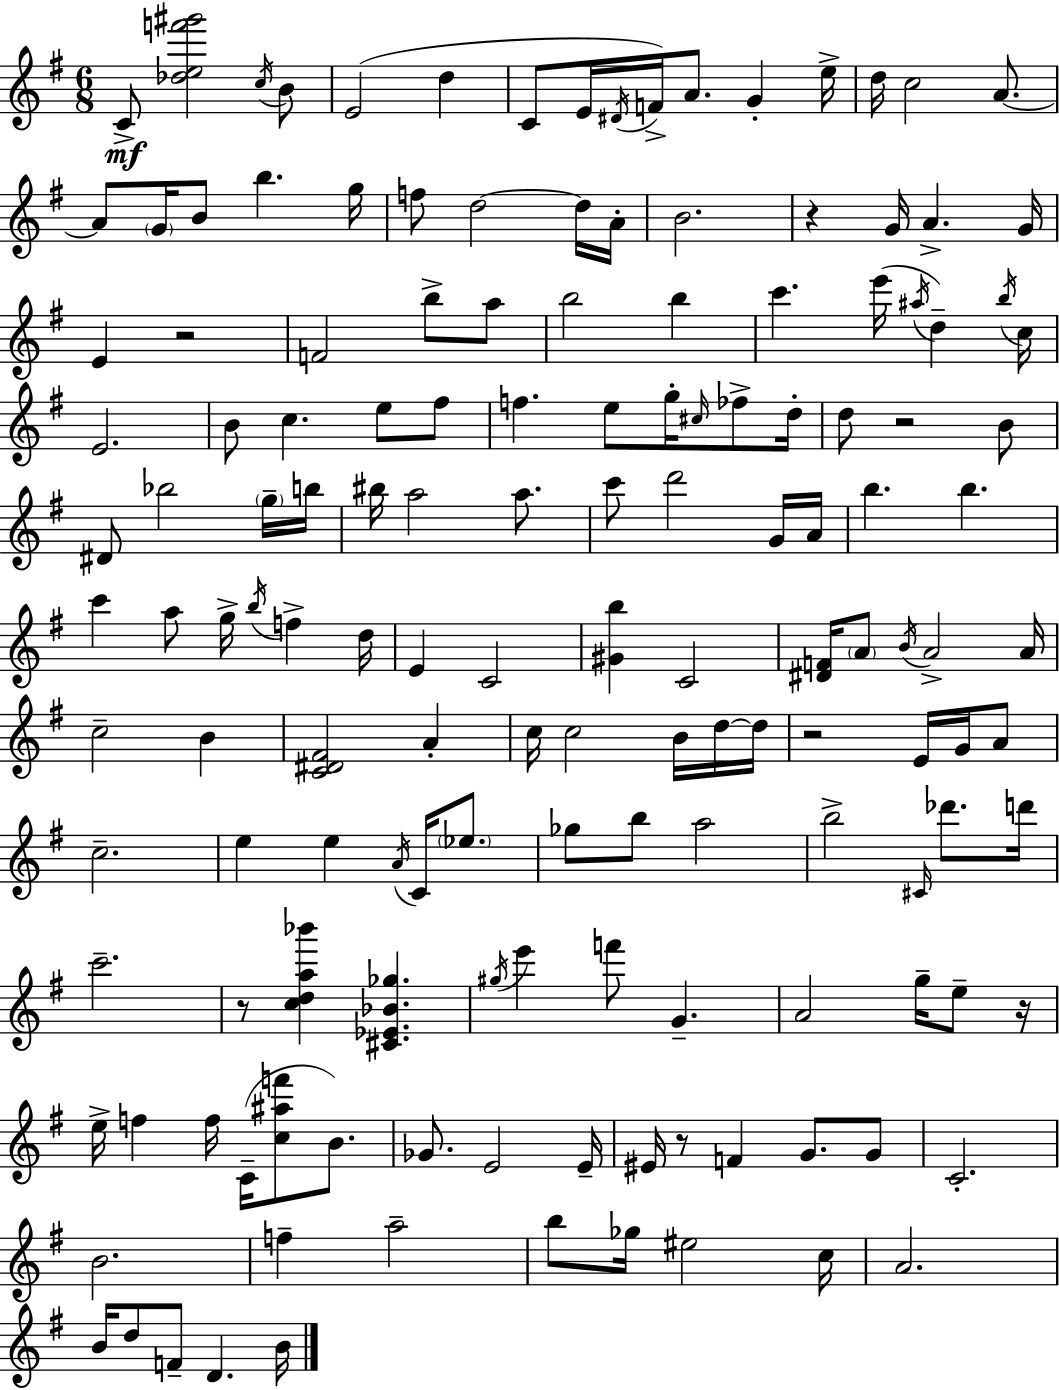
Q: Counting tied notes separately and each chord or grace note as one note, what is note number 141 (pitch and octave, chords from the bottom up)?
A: D5